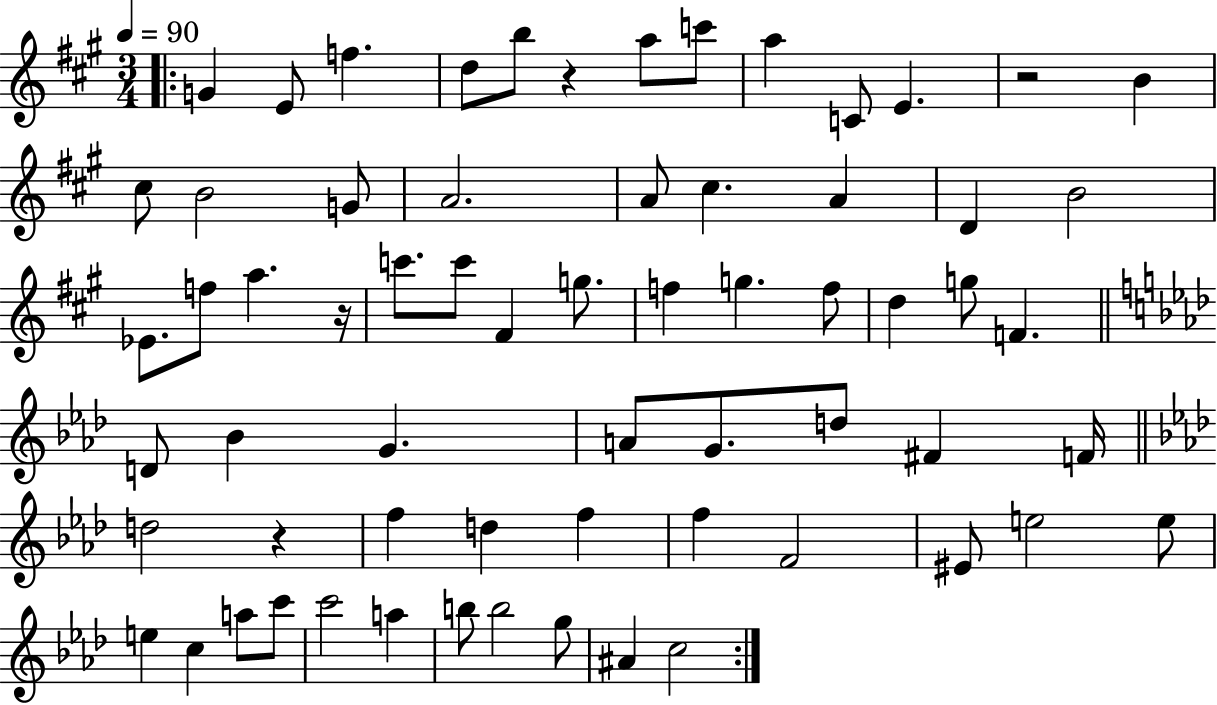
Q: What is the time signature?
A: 3/4